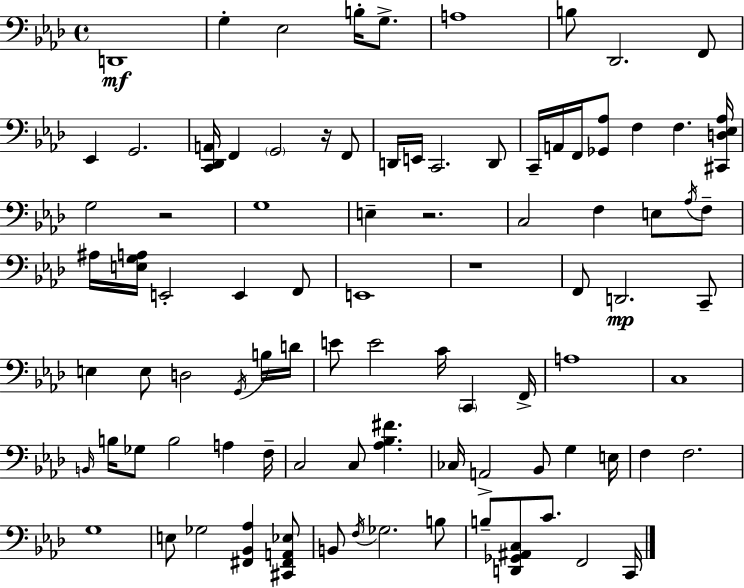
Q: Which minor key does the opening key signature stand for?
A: F minor